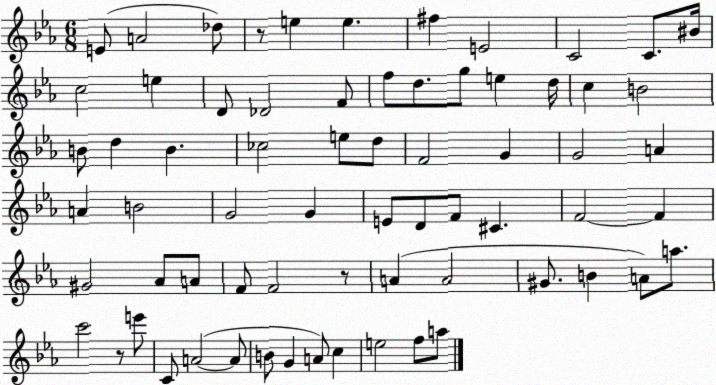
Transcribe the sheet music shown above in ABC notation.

X:1
T:
M:6/8
L:1/8
K:Eb
(=E =A4 _d) | z =e2 =e3 | ^f2 =E4 | C4 C3/2 ^B/2 |
c4 =e2 | D _D4 F | f d3/2 g =e2 d/2 | c2 =B4 |
=B d2 =B3 | _c4 =e d | F4 G2 | G4 =A2 |
=A2 =B4 | G4 G2 | =E D F ^C3 | F4- F2 |
^G4 A =A | F F4 z | (=A2 =A4 | ^G3/2 =B2 =A) =a3/2 |
c'4 z =e' | C (=A4- =A | =B G2 =A) c2 | =e4 f =a |]